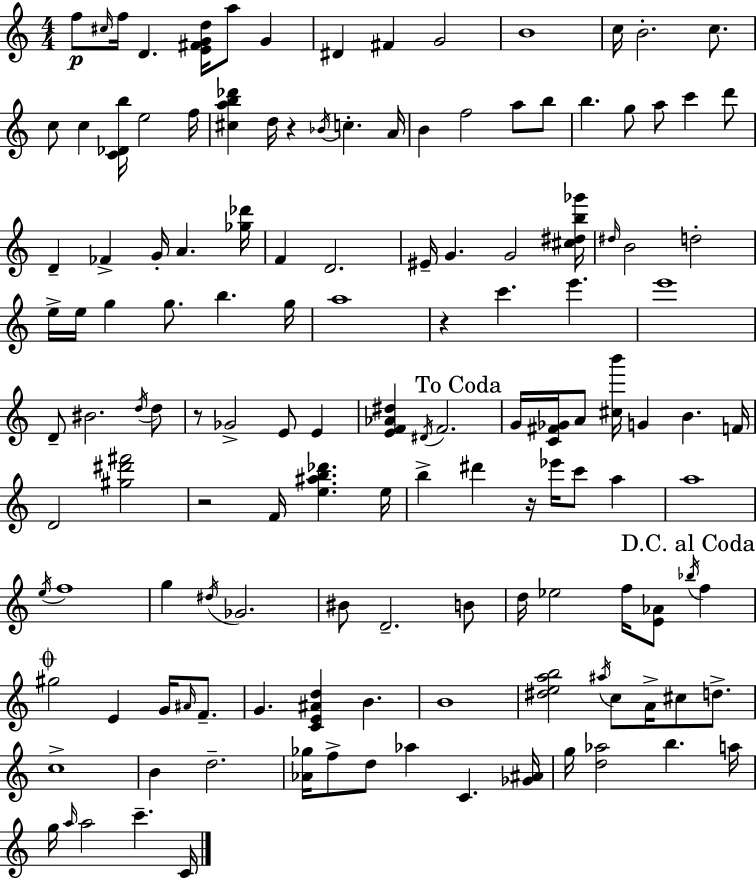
{
  \clef treble
  \numericTimeSignature
  \time 4/4
  \key a \minor
  f''8\p \grace { cis''16 } f''16 d'4. <e' fis' g' d''>16 a''8 g'4 | dis'4 fis'4 g'2 | b'1 | c''16 b'2.-. c''8. | \break c''8 c''4 <c' des' b''>16 e''2 f''16 | <cis'' a'' b'' des'''>4 d''16 r4 \acciaccatura { bes'16 } c''4.-. a'16 | b'4 f''2 a''8 b''8 | b''4. g''8 a''8 c'''4 d'''8 | \break d'4-- fes'4-> g'16-. a'4. <ges'' des'''>16 | f'4 d'2. | eis'16-- g'4. g'2 <cis'' dis'' b'' ges'''>16 | \grace { dis''16 } b'2 d''2-. | \break e''16-> e''16 g''4 g''8. b''4. g''16 | a''1 | r4 c'''4. e'''4. | e'''1 | \break d'8-- bis'2. \acciaccatura { d''16 } d''8 | r8 ges'2-> e'8 e'4 | <e' f' aes' dis''>4 \acciaccatura { dis'16 } f'2. | \once \override Score.RehearsalMark.break-visibility = #begin-of-line-invisible \once \override Score.RehearsalMark.self-alignment-X = #RIGHT \mark "To Coda" g'16 <c' fis' ges'>16 a'8 <cis'' b'''>16 g'4 b'4. f'16 | \break d'2 <gis'' dis''' fis'''>2 | r2 f'16 <e'' ais'' b'' des'''>4. e''16 | b''4-> dis'''4 r16 ees'''16 c'''8 a''4 | a''1 | \break \acciaccatura { e''16 } f''1 | g''4 \acciaccatura { dis''16 } ges'2. | bis'8 d'2.-- b'8 | d''16 ees''2 f''16 <e' aes'>8 \acciaccatura { bes''16 } f''4 | \break \once \override Score.RehearsalMark.break-visibility = #begin-of-line-invisible \once \override Score.RehearsalMark.self-alignment-X = #RIGHT \mark "D.C. al Coda" <>^\markup { \musicglyph "scripts.coda" } gis''2 e'4 g'16 \grace { ais'16 } f'8.-- | g'4. <c' e' ais' d''>4 b'4. | b'1 | <dis'' e'' a'' b''>2 \acciaccatura { ais''16 } c''8 a'16-> cis''8 d''8.-> | \break c''1-> | b'4 d''2.-- | <aes' ges''>16 f''8-> d''8 aes''4 c'4. <ges' ais'>16 | g''16 <d'' aes''>2 b''4. a''16 | \break g''16 \grace { a''16 } a''2 c'''4.-- c'16 | \bar "|."
}